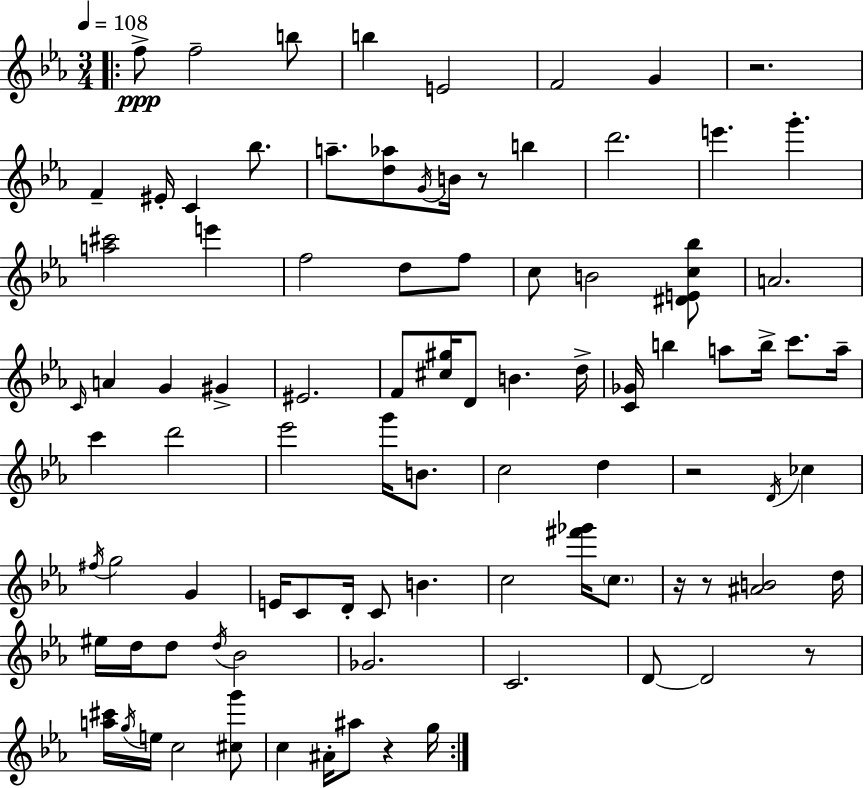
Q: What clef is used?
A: treble